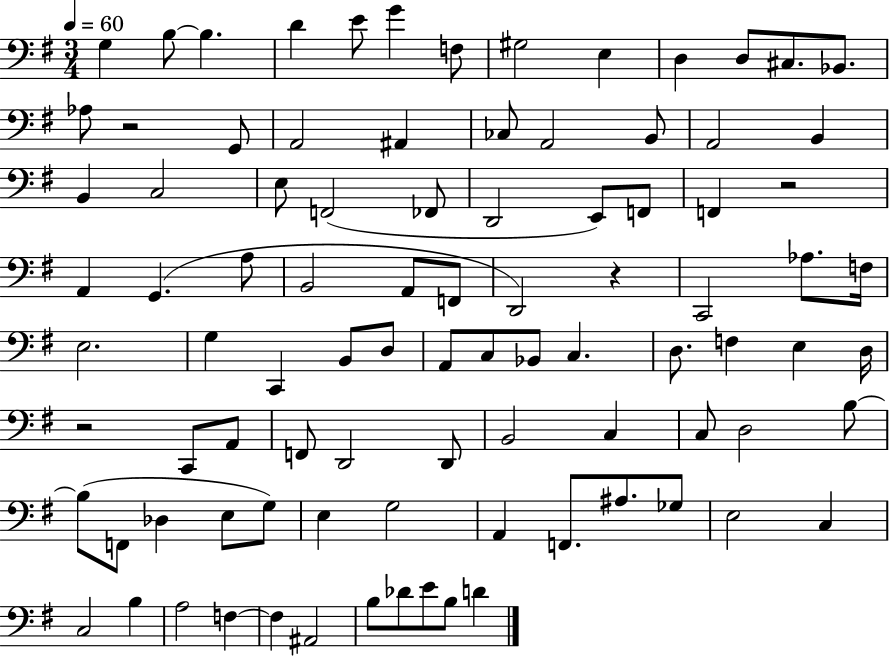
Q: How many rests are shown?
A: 4